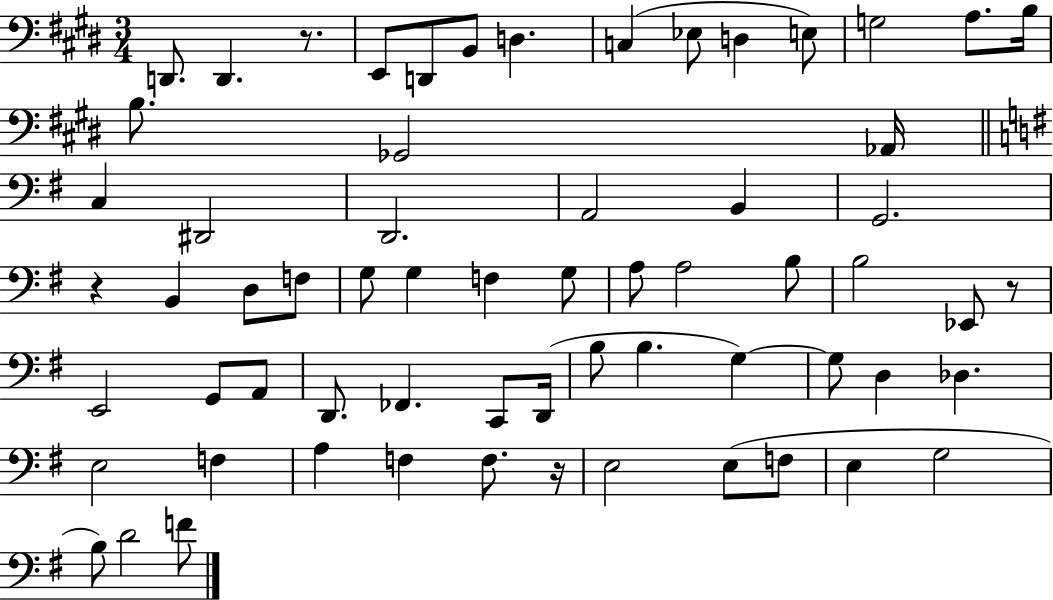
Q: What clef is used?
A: bass